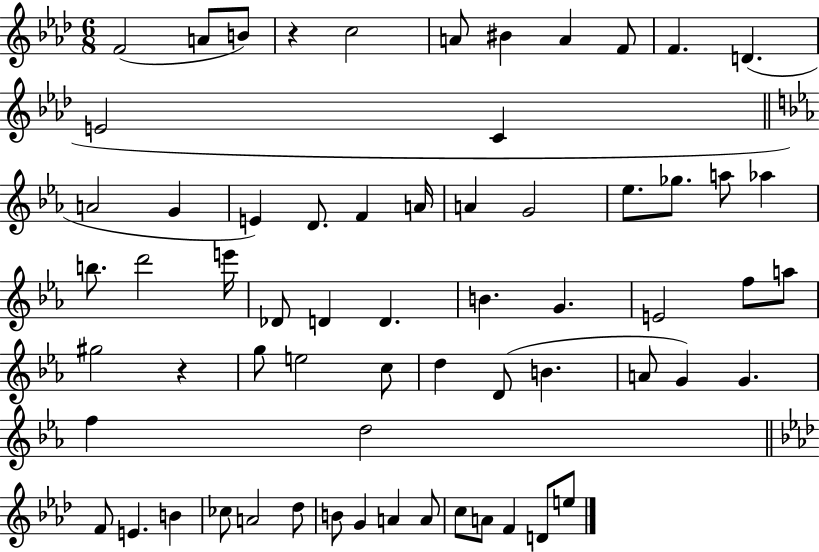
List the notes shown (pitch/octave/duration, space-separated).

F4/h A4/e B4/e R/q C5/h A4/e B#4/q A4/q F4/e F4/q. D4/q. E4/h C4/q A4/h G4/q E4/q D4/e. F4/q A4/s A4/q G4/h Eb5/e. Gb5/e. A5/e Ab5/q B5/e. D6/h E6/s Db4/e D4/q D4/q. B4/q. G4/q. E4/h F5/e A5/e G#5/h R/q G5/e E5/h C5/e D5/q D4/e B4/q. A4/e G4/q G4/q. F5/q D5/h F4/e E4/q. B4/q Cb5/e A4/h Db5/e B4/e G4/q A4/q A4/e C5/e A4/e F4/q D4/e E5/e